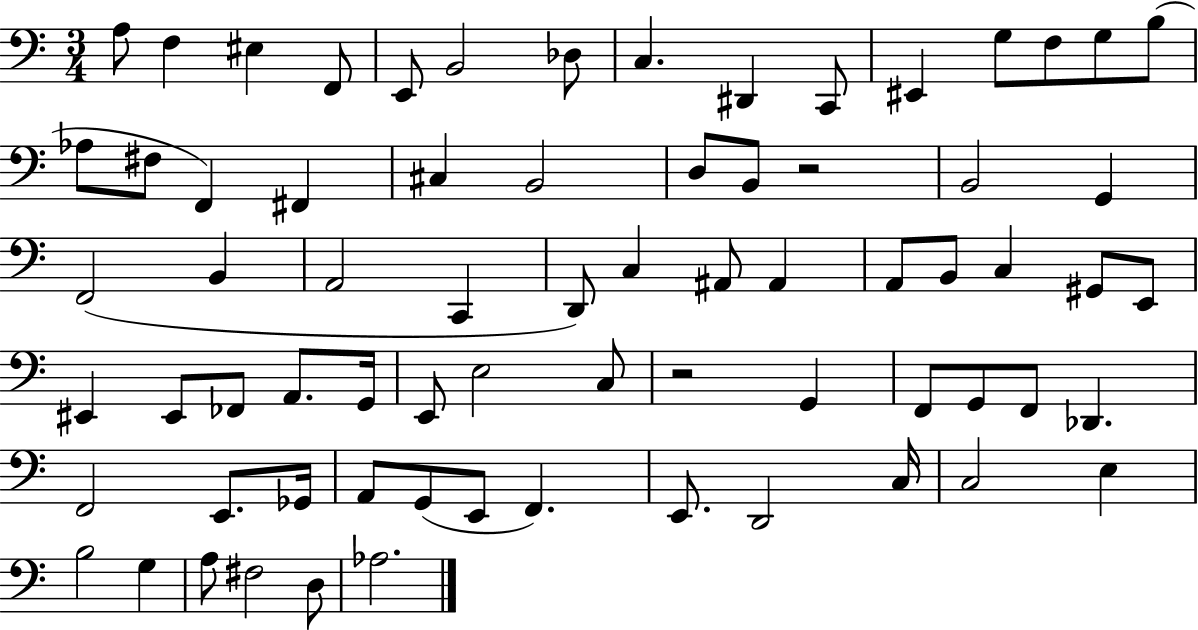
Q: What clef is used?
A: bass